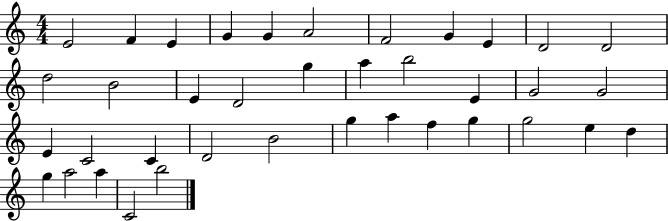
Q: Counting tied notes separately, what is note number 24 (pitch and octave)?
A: C4